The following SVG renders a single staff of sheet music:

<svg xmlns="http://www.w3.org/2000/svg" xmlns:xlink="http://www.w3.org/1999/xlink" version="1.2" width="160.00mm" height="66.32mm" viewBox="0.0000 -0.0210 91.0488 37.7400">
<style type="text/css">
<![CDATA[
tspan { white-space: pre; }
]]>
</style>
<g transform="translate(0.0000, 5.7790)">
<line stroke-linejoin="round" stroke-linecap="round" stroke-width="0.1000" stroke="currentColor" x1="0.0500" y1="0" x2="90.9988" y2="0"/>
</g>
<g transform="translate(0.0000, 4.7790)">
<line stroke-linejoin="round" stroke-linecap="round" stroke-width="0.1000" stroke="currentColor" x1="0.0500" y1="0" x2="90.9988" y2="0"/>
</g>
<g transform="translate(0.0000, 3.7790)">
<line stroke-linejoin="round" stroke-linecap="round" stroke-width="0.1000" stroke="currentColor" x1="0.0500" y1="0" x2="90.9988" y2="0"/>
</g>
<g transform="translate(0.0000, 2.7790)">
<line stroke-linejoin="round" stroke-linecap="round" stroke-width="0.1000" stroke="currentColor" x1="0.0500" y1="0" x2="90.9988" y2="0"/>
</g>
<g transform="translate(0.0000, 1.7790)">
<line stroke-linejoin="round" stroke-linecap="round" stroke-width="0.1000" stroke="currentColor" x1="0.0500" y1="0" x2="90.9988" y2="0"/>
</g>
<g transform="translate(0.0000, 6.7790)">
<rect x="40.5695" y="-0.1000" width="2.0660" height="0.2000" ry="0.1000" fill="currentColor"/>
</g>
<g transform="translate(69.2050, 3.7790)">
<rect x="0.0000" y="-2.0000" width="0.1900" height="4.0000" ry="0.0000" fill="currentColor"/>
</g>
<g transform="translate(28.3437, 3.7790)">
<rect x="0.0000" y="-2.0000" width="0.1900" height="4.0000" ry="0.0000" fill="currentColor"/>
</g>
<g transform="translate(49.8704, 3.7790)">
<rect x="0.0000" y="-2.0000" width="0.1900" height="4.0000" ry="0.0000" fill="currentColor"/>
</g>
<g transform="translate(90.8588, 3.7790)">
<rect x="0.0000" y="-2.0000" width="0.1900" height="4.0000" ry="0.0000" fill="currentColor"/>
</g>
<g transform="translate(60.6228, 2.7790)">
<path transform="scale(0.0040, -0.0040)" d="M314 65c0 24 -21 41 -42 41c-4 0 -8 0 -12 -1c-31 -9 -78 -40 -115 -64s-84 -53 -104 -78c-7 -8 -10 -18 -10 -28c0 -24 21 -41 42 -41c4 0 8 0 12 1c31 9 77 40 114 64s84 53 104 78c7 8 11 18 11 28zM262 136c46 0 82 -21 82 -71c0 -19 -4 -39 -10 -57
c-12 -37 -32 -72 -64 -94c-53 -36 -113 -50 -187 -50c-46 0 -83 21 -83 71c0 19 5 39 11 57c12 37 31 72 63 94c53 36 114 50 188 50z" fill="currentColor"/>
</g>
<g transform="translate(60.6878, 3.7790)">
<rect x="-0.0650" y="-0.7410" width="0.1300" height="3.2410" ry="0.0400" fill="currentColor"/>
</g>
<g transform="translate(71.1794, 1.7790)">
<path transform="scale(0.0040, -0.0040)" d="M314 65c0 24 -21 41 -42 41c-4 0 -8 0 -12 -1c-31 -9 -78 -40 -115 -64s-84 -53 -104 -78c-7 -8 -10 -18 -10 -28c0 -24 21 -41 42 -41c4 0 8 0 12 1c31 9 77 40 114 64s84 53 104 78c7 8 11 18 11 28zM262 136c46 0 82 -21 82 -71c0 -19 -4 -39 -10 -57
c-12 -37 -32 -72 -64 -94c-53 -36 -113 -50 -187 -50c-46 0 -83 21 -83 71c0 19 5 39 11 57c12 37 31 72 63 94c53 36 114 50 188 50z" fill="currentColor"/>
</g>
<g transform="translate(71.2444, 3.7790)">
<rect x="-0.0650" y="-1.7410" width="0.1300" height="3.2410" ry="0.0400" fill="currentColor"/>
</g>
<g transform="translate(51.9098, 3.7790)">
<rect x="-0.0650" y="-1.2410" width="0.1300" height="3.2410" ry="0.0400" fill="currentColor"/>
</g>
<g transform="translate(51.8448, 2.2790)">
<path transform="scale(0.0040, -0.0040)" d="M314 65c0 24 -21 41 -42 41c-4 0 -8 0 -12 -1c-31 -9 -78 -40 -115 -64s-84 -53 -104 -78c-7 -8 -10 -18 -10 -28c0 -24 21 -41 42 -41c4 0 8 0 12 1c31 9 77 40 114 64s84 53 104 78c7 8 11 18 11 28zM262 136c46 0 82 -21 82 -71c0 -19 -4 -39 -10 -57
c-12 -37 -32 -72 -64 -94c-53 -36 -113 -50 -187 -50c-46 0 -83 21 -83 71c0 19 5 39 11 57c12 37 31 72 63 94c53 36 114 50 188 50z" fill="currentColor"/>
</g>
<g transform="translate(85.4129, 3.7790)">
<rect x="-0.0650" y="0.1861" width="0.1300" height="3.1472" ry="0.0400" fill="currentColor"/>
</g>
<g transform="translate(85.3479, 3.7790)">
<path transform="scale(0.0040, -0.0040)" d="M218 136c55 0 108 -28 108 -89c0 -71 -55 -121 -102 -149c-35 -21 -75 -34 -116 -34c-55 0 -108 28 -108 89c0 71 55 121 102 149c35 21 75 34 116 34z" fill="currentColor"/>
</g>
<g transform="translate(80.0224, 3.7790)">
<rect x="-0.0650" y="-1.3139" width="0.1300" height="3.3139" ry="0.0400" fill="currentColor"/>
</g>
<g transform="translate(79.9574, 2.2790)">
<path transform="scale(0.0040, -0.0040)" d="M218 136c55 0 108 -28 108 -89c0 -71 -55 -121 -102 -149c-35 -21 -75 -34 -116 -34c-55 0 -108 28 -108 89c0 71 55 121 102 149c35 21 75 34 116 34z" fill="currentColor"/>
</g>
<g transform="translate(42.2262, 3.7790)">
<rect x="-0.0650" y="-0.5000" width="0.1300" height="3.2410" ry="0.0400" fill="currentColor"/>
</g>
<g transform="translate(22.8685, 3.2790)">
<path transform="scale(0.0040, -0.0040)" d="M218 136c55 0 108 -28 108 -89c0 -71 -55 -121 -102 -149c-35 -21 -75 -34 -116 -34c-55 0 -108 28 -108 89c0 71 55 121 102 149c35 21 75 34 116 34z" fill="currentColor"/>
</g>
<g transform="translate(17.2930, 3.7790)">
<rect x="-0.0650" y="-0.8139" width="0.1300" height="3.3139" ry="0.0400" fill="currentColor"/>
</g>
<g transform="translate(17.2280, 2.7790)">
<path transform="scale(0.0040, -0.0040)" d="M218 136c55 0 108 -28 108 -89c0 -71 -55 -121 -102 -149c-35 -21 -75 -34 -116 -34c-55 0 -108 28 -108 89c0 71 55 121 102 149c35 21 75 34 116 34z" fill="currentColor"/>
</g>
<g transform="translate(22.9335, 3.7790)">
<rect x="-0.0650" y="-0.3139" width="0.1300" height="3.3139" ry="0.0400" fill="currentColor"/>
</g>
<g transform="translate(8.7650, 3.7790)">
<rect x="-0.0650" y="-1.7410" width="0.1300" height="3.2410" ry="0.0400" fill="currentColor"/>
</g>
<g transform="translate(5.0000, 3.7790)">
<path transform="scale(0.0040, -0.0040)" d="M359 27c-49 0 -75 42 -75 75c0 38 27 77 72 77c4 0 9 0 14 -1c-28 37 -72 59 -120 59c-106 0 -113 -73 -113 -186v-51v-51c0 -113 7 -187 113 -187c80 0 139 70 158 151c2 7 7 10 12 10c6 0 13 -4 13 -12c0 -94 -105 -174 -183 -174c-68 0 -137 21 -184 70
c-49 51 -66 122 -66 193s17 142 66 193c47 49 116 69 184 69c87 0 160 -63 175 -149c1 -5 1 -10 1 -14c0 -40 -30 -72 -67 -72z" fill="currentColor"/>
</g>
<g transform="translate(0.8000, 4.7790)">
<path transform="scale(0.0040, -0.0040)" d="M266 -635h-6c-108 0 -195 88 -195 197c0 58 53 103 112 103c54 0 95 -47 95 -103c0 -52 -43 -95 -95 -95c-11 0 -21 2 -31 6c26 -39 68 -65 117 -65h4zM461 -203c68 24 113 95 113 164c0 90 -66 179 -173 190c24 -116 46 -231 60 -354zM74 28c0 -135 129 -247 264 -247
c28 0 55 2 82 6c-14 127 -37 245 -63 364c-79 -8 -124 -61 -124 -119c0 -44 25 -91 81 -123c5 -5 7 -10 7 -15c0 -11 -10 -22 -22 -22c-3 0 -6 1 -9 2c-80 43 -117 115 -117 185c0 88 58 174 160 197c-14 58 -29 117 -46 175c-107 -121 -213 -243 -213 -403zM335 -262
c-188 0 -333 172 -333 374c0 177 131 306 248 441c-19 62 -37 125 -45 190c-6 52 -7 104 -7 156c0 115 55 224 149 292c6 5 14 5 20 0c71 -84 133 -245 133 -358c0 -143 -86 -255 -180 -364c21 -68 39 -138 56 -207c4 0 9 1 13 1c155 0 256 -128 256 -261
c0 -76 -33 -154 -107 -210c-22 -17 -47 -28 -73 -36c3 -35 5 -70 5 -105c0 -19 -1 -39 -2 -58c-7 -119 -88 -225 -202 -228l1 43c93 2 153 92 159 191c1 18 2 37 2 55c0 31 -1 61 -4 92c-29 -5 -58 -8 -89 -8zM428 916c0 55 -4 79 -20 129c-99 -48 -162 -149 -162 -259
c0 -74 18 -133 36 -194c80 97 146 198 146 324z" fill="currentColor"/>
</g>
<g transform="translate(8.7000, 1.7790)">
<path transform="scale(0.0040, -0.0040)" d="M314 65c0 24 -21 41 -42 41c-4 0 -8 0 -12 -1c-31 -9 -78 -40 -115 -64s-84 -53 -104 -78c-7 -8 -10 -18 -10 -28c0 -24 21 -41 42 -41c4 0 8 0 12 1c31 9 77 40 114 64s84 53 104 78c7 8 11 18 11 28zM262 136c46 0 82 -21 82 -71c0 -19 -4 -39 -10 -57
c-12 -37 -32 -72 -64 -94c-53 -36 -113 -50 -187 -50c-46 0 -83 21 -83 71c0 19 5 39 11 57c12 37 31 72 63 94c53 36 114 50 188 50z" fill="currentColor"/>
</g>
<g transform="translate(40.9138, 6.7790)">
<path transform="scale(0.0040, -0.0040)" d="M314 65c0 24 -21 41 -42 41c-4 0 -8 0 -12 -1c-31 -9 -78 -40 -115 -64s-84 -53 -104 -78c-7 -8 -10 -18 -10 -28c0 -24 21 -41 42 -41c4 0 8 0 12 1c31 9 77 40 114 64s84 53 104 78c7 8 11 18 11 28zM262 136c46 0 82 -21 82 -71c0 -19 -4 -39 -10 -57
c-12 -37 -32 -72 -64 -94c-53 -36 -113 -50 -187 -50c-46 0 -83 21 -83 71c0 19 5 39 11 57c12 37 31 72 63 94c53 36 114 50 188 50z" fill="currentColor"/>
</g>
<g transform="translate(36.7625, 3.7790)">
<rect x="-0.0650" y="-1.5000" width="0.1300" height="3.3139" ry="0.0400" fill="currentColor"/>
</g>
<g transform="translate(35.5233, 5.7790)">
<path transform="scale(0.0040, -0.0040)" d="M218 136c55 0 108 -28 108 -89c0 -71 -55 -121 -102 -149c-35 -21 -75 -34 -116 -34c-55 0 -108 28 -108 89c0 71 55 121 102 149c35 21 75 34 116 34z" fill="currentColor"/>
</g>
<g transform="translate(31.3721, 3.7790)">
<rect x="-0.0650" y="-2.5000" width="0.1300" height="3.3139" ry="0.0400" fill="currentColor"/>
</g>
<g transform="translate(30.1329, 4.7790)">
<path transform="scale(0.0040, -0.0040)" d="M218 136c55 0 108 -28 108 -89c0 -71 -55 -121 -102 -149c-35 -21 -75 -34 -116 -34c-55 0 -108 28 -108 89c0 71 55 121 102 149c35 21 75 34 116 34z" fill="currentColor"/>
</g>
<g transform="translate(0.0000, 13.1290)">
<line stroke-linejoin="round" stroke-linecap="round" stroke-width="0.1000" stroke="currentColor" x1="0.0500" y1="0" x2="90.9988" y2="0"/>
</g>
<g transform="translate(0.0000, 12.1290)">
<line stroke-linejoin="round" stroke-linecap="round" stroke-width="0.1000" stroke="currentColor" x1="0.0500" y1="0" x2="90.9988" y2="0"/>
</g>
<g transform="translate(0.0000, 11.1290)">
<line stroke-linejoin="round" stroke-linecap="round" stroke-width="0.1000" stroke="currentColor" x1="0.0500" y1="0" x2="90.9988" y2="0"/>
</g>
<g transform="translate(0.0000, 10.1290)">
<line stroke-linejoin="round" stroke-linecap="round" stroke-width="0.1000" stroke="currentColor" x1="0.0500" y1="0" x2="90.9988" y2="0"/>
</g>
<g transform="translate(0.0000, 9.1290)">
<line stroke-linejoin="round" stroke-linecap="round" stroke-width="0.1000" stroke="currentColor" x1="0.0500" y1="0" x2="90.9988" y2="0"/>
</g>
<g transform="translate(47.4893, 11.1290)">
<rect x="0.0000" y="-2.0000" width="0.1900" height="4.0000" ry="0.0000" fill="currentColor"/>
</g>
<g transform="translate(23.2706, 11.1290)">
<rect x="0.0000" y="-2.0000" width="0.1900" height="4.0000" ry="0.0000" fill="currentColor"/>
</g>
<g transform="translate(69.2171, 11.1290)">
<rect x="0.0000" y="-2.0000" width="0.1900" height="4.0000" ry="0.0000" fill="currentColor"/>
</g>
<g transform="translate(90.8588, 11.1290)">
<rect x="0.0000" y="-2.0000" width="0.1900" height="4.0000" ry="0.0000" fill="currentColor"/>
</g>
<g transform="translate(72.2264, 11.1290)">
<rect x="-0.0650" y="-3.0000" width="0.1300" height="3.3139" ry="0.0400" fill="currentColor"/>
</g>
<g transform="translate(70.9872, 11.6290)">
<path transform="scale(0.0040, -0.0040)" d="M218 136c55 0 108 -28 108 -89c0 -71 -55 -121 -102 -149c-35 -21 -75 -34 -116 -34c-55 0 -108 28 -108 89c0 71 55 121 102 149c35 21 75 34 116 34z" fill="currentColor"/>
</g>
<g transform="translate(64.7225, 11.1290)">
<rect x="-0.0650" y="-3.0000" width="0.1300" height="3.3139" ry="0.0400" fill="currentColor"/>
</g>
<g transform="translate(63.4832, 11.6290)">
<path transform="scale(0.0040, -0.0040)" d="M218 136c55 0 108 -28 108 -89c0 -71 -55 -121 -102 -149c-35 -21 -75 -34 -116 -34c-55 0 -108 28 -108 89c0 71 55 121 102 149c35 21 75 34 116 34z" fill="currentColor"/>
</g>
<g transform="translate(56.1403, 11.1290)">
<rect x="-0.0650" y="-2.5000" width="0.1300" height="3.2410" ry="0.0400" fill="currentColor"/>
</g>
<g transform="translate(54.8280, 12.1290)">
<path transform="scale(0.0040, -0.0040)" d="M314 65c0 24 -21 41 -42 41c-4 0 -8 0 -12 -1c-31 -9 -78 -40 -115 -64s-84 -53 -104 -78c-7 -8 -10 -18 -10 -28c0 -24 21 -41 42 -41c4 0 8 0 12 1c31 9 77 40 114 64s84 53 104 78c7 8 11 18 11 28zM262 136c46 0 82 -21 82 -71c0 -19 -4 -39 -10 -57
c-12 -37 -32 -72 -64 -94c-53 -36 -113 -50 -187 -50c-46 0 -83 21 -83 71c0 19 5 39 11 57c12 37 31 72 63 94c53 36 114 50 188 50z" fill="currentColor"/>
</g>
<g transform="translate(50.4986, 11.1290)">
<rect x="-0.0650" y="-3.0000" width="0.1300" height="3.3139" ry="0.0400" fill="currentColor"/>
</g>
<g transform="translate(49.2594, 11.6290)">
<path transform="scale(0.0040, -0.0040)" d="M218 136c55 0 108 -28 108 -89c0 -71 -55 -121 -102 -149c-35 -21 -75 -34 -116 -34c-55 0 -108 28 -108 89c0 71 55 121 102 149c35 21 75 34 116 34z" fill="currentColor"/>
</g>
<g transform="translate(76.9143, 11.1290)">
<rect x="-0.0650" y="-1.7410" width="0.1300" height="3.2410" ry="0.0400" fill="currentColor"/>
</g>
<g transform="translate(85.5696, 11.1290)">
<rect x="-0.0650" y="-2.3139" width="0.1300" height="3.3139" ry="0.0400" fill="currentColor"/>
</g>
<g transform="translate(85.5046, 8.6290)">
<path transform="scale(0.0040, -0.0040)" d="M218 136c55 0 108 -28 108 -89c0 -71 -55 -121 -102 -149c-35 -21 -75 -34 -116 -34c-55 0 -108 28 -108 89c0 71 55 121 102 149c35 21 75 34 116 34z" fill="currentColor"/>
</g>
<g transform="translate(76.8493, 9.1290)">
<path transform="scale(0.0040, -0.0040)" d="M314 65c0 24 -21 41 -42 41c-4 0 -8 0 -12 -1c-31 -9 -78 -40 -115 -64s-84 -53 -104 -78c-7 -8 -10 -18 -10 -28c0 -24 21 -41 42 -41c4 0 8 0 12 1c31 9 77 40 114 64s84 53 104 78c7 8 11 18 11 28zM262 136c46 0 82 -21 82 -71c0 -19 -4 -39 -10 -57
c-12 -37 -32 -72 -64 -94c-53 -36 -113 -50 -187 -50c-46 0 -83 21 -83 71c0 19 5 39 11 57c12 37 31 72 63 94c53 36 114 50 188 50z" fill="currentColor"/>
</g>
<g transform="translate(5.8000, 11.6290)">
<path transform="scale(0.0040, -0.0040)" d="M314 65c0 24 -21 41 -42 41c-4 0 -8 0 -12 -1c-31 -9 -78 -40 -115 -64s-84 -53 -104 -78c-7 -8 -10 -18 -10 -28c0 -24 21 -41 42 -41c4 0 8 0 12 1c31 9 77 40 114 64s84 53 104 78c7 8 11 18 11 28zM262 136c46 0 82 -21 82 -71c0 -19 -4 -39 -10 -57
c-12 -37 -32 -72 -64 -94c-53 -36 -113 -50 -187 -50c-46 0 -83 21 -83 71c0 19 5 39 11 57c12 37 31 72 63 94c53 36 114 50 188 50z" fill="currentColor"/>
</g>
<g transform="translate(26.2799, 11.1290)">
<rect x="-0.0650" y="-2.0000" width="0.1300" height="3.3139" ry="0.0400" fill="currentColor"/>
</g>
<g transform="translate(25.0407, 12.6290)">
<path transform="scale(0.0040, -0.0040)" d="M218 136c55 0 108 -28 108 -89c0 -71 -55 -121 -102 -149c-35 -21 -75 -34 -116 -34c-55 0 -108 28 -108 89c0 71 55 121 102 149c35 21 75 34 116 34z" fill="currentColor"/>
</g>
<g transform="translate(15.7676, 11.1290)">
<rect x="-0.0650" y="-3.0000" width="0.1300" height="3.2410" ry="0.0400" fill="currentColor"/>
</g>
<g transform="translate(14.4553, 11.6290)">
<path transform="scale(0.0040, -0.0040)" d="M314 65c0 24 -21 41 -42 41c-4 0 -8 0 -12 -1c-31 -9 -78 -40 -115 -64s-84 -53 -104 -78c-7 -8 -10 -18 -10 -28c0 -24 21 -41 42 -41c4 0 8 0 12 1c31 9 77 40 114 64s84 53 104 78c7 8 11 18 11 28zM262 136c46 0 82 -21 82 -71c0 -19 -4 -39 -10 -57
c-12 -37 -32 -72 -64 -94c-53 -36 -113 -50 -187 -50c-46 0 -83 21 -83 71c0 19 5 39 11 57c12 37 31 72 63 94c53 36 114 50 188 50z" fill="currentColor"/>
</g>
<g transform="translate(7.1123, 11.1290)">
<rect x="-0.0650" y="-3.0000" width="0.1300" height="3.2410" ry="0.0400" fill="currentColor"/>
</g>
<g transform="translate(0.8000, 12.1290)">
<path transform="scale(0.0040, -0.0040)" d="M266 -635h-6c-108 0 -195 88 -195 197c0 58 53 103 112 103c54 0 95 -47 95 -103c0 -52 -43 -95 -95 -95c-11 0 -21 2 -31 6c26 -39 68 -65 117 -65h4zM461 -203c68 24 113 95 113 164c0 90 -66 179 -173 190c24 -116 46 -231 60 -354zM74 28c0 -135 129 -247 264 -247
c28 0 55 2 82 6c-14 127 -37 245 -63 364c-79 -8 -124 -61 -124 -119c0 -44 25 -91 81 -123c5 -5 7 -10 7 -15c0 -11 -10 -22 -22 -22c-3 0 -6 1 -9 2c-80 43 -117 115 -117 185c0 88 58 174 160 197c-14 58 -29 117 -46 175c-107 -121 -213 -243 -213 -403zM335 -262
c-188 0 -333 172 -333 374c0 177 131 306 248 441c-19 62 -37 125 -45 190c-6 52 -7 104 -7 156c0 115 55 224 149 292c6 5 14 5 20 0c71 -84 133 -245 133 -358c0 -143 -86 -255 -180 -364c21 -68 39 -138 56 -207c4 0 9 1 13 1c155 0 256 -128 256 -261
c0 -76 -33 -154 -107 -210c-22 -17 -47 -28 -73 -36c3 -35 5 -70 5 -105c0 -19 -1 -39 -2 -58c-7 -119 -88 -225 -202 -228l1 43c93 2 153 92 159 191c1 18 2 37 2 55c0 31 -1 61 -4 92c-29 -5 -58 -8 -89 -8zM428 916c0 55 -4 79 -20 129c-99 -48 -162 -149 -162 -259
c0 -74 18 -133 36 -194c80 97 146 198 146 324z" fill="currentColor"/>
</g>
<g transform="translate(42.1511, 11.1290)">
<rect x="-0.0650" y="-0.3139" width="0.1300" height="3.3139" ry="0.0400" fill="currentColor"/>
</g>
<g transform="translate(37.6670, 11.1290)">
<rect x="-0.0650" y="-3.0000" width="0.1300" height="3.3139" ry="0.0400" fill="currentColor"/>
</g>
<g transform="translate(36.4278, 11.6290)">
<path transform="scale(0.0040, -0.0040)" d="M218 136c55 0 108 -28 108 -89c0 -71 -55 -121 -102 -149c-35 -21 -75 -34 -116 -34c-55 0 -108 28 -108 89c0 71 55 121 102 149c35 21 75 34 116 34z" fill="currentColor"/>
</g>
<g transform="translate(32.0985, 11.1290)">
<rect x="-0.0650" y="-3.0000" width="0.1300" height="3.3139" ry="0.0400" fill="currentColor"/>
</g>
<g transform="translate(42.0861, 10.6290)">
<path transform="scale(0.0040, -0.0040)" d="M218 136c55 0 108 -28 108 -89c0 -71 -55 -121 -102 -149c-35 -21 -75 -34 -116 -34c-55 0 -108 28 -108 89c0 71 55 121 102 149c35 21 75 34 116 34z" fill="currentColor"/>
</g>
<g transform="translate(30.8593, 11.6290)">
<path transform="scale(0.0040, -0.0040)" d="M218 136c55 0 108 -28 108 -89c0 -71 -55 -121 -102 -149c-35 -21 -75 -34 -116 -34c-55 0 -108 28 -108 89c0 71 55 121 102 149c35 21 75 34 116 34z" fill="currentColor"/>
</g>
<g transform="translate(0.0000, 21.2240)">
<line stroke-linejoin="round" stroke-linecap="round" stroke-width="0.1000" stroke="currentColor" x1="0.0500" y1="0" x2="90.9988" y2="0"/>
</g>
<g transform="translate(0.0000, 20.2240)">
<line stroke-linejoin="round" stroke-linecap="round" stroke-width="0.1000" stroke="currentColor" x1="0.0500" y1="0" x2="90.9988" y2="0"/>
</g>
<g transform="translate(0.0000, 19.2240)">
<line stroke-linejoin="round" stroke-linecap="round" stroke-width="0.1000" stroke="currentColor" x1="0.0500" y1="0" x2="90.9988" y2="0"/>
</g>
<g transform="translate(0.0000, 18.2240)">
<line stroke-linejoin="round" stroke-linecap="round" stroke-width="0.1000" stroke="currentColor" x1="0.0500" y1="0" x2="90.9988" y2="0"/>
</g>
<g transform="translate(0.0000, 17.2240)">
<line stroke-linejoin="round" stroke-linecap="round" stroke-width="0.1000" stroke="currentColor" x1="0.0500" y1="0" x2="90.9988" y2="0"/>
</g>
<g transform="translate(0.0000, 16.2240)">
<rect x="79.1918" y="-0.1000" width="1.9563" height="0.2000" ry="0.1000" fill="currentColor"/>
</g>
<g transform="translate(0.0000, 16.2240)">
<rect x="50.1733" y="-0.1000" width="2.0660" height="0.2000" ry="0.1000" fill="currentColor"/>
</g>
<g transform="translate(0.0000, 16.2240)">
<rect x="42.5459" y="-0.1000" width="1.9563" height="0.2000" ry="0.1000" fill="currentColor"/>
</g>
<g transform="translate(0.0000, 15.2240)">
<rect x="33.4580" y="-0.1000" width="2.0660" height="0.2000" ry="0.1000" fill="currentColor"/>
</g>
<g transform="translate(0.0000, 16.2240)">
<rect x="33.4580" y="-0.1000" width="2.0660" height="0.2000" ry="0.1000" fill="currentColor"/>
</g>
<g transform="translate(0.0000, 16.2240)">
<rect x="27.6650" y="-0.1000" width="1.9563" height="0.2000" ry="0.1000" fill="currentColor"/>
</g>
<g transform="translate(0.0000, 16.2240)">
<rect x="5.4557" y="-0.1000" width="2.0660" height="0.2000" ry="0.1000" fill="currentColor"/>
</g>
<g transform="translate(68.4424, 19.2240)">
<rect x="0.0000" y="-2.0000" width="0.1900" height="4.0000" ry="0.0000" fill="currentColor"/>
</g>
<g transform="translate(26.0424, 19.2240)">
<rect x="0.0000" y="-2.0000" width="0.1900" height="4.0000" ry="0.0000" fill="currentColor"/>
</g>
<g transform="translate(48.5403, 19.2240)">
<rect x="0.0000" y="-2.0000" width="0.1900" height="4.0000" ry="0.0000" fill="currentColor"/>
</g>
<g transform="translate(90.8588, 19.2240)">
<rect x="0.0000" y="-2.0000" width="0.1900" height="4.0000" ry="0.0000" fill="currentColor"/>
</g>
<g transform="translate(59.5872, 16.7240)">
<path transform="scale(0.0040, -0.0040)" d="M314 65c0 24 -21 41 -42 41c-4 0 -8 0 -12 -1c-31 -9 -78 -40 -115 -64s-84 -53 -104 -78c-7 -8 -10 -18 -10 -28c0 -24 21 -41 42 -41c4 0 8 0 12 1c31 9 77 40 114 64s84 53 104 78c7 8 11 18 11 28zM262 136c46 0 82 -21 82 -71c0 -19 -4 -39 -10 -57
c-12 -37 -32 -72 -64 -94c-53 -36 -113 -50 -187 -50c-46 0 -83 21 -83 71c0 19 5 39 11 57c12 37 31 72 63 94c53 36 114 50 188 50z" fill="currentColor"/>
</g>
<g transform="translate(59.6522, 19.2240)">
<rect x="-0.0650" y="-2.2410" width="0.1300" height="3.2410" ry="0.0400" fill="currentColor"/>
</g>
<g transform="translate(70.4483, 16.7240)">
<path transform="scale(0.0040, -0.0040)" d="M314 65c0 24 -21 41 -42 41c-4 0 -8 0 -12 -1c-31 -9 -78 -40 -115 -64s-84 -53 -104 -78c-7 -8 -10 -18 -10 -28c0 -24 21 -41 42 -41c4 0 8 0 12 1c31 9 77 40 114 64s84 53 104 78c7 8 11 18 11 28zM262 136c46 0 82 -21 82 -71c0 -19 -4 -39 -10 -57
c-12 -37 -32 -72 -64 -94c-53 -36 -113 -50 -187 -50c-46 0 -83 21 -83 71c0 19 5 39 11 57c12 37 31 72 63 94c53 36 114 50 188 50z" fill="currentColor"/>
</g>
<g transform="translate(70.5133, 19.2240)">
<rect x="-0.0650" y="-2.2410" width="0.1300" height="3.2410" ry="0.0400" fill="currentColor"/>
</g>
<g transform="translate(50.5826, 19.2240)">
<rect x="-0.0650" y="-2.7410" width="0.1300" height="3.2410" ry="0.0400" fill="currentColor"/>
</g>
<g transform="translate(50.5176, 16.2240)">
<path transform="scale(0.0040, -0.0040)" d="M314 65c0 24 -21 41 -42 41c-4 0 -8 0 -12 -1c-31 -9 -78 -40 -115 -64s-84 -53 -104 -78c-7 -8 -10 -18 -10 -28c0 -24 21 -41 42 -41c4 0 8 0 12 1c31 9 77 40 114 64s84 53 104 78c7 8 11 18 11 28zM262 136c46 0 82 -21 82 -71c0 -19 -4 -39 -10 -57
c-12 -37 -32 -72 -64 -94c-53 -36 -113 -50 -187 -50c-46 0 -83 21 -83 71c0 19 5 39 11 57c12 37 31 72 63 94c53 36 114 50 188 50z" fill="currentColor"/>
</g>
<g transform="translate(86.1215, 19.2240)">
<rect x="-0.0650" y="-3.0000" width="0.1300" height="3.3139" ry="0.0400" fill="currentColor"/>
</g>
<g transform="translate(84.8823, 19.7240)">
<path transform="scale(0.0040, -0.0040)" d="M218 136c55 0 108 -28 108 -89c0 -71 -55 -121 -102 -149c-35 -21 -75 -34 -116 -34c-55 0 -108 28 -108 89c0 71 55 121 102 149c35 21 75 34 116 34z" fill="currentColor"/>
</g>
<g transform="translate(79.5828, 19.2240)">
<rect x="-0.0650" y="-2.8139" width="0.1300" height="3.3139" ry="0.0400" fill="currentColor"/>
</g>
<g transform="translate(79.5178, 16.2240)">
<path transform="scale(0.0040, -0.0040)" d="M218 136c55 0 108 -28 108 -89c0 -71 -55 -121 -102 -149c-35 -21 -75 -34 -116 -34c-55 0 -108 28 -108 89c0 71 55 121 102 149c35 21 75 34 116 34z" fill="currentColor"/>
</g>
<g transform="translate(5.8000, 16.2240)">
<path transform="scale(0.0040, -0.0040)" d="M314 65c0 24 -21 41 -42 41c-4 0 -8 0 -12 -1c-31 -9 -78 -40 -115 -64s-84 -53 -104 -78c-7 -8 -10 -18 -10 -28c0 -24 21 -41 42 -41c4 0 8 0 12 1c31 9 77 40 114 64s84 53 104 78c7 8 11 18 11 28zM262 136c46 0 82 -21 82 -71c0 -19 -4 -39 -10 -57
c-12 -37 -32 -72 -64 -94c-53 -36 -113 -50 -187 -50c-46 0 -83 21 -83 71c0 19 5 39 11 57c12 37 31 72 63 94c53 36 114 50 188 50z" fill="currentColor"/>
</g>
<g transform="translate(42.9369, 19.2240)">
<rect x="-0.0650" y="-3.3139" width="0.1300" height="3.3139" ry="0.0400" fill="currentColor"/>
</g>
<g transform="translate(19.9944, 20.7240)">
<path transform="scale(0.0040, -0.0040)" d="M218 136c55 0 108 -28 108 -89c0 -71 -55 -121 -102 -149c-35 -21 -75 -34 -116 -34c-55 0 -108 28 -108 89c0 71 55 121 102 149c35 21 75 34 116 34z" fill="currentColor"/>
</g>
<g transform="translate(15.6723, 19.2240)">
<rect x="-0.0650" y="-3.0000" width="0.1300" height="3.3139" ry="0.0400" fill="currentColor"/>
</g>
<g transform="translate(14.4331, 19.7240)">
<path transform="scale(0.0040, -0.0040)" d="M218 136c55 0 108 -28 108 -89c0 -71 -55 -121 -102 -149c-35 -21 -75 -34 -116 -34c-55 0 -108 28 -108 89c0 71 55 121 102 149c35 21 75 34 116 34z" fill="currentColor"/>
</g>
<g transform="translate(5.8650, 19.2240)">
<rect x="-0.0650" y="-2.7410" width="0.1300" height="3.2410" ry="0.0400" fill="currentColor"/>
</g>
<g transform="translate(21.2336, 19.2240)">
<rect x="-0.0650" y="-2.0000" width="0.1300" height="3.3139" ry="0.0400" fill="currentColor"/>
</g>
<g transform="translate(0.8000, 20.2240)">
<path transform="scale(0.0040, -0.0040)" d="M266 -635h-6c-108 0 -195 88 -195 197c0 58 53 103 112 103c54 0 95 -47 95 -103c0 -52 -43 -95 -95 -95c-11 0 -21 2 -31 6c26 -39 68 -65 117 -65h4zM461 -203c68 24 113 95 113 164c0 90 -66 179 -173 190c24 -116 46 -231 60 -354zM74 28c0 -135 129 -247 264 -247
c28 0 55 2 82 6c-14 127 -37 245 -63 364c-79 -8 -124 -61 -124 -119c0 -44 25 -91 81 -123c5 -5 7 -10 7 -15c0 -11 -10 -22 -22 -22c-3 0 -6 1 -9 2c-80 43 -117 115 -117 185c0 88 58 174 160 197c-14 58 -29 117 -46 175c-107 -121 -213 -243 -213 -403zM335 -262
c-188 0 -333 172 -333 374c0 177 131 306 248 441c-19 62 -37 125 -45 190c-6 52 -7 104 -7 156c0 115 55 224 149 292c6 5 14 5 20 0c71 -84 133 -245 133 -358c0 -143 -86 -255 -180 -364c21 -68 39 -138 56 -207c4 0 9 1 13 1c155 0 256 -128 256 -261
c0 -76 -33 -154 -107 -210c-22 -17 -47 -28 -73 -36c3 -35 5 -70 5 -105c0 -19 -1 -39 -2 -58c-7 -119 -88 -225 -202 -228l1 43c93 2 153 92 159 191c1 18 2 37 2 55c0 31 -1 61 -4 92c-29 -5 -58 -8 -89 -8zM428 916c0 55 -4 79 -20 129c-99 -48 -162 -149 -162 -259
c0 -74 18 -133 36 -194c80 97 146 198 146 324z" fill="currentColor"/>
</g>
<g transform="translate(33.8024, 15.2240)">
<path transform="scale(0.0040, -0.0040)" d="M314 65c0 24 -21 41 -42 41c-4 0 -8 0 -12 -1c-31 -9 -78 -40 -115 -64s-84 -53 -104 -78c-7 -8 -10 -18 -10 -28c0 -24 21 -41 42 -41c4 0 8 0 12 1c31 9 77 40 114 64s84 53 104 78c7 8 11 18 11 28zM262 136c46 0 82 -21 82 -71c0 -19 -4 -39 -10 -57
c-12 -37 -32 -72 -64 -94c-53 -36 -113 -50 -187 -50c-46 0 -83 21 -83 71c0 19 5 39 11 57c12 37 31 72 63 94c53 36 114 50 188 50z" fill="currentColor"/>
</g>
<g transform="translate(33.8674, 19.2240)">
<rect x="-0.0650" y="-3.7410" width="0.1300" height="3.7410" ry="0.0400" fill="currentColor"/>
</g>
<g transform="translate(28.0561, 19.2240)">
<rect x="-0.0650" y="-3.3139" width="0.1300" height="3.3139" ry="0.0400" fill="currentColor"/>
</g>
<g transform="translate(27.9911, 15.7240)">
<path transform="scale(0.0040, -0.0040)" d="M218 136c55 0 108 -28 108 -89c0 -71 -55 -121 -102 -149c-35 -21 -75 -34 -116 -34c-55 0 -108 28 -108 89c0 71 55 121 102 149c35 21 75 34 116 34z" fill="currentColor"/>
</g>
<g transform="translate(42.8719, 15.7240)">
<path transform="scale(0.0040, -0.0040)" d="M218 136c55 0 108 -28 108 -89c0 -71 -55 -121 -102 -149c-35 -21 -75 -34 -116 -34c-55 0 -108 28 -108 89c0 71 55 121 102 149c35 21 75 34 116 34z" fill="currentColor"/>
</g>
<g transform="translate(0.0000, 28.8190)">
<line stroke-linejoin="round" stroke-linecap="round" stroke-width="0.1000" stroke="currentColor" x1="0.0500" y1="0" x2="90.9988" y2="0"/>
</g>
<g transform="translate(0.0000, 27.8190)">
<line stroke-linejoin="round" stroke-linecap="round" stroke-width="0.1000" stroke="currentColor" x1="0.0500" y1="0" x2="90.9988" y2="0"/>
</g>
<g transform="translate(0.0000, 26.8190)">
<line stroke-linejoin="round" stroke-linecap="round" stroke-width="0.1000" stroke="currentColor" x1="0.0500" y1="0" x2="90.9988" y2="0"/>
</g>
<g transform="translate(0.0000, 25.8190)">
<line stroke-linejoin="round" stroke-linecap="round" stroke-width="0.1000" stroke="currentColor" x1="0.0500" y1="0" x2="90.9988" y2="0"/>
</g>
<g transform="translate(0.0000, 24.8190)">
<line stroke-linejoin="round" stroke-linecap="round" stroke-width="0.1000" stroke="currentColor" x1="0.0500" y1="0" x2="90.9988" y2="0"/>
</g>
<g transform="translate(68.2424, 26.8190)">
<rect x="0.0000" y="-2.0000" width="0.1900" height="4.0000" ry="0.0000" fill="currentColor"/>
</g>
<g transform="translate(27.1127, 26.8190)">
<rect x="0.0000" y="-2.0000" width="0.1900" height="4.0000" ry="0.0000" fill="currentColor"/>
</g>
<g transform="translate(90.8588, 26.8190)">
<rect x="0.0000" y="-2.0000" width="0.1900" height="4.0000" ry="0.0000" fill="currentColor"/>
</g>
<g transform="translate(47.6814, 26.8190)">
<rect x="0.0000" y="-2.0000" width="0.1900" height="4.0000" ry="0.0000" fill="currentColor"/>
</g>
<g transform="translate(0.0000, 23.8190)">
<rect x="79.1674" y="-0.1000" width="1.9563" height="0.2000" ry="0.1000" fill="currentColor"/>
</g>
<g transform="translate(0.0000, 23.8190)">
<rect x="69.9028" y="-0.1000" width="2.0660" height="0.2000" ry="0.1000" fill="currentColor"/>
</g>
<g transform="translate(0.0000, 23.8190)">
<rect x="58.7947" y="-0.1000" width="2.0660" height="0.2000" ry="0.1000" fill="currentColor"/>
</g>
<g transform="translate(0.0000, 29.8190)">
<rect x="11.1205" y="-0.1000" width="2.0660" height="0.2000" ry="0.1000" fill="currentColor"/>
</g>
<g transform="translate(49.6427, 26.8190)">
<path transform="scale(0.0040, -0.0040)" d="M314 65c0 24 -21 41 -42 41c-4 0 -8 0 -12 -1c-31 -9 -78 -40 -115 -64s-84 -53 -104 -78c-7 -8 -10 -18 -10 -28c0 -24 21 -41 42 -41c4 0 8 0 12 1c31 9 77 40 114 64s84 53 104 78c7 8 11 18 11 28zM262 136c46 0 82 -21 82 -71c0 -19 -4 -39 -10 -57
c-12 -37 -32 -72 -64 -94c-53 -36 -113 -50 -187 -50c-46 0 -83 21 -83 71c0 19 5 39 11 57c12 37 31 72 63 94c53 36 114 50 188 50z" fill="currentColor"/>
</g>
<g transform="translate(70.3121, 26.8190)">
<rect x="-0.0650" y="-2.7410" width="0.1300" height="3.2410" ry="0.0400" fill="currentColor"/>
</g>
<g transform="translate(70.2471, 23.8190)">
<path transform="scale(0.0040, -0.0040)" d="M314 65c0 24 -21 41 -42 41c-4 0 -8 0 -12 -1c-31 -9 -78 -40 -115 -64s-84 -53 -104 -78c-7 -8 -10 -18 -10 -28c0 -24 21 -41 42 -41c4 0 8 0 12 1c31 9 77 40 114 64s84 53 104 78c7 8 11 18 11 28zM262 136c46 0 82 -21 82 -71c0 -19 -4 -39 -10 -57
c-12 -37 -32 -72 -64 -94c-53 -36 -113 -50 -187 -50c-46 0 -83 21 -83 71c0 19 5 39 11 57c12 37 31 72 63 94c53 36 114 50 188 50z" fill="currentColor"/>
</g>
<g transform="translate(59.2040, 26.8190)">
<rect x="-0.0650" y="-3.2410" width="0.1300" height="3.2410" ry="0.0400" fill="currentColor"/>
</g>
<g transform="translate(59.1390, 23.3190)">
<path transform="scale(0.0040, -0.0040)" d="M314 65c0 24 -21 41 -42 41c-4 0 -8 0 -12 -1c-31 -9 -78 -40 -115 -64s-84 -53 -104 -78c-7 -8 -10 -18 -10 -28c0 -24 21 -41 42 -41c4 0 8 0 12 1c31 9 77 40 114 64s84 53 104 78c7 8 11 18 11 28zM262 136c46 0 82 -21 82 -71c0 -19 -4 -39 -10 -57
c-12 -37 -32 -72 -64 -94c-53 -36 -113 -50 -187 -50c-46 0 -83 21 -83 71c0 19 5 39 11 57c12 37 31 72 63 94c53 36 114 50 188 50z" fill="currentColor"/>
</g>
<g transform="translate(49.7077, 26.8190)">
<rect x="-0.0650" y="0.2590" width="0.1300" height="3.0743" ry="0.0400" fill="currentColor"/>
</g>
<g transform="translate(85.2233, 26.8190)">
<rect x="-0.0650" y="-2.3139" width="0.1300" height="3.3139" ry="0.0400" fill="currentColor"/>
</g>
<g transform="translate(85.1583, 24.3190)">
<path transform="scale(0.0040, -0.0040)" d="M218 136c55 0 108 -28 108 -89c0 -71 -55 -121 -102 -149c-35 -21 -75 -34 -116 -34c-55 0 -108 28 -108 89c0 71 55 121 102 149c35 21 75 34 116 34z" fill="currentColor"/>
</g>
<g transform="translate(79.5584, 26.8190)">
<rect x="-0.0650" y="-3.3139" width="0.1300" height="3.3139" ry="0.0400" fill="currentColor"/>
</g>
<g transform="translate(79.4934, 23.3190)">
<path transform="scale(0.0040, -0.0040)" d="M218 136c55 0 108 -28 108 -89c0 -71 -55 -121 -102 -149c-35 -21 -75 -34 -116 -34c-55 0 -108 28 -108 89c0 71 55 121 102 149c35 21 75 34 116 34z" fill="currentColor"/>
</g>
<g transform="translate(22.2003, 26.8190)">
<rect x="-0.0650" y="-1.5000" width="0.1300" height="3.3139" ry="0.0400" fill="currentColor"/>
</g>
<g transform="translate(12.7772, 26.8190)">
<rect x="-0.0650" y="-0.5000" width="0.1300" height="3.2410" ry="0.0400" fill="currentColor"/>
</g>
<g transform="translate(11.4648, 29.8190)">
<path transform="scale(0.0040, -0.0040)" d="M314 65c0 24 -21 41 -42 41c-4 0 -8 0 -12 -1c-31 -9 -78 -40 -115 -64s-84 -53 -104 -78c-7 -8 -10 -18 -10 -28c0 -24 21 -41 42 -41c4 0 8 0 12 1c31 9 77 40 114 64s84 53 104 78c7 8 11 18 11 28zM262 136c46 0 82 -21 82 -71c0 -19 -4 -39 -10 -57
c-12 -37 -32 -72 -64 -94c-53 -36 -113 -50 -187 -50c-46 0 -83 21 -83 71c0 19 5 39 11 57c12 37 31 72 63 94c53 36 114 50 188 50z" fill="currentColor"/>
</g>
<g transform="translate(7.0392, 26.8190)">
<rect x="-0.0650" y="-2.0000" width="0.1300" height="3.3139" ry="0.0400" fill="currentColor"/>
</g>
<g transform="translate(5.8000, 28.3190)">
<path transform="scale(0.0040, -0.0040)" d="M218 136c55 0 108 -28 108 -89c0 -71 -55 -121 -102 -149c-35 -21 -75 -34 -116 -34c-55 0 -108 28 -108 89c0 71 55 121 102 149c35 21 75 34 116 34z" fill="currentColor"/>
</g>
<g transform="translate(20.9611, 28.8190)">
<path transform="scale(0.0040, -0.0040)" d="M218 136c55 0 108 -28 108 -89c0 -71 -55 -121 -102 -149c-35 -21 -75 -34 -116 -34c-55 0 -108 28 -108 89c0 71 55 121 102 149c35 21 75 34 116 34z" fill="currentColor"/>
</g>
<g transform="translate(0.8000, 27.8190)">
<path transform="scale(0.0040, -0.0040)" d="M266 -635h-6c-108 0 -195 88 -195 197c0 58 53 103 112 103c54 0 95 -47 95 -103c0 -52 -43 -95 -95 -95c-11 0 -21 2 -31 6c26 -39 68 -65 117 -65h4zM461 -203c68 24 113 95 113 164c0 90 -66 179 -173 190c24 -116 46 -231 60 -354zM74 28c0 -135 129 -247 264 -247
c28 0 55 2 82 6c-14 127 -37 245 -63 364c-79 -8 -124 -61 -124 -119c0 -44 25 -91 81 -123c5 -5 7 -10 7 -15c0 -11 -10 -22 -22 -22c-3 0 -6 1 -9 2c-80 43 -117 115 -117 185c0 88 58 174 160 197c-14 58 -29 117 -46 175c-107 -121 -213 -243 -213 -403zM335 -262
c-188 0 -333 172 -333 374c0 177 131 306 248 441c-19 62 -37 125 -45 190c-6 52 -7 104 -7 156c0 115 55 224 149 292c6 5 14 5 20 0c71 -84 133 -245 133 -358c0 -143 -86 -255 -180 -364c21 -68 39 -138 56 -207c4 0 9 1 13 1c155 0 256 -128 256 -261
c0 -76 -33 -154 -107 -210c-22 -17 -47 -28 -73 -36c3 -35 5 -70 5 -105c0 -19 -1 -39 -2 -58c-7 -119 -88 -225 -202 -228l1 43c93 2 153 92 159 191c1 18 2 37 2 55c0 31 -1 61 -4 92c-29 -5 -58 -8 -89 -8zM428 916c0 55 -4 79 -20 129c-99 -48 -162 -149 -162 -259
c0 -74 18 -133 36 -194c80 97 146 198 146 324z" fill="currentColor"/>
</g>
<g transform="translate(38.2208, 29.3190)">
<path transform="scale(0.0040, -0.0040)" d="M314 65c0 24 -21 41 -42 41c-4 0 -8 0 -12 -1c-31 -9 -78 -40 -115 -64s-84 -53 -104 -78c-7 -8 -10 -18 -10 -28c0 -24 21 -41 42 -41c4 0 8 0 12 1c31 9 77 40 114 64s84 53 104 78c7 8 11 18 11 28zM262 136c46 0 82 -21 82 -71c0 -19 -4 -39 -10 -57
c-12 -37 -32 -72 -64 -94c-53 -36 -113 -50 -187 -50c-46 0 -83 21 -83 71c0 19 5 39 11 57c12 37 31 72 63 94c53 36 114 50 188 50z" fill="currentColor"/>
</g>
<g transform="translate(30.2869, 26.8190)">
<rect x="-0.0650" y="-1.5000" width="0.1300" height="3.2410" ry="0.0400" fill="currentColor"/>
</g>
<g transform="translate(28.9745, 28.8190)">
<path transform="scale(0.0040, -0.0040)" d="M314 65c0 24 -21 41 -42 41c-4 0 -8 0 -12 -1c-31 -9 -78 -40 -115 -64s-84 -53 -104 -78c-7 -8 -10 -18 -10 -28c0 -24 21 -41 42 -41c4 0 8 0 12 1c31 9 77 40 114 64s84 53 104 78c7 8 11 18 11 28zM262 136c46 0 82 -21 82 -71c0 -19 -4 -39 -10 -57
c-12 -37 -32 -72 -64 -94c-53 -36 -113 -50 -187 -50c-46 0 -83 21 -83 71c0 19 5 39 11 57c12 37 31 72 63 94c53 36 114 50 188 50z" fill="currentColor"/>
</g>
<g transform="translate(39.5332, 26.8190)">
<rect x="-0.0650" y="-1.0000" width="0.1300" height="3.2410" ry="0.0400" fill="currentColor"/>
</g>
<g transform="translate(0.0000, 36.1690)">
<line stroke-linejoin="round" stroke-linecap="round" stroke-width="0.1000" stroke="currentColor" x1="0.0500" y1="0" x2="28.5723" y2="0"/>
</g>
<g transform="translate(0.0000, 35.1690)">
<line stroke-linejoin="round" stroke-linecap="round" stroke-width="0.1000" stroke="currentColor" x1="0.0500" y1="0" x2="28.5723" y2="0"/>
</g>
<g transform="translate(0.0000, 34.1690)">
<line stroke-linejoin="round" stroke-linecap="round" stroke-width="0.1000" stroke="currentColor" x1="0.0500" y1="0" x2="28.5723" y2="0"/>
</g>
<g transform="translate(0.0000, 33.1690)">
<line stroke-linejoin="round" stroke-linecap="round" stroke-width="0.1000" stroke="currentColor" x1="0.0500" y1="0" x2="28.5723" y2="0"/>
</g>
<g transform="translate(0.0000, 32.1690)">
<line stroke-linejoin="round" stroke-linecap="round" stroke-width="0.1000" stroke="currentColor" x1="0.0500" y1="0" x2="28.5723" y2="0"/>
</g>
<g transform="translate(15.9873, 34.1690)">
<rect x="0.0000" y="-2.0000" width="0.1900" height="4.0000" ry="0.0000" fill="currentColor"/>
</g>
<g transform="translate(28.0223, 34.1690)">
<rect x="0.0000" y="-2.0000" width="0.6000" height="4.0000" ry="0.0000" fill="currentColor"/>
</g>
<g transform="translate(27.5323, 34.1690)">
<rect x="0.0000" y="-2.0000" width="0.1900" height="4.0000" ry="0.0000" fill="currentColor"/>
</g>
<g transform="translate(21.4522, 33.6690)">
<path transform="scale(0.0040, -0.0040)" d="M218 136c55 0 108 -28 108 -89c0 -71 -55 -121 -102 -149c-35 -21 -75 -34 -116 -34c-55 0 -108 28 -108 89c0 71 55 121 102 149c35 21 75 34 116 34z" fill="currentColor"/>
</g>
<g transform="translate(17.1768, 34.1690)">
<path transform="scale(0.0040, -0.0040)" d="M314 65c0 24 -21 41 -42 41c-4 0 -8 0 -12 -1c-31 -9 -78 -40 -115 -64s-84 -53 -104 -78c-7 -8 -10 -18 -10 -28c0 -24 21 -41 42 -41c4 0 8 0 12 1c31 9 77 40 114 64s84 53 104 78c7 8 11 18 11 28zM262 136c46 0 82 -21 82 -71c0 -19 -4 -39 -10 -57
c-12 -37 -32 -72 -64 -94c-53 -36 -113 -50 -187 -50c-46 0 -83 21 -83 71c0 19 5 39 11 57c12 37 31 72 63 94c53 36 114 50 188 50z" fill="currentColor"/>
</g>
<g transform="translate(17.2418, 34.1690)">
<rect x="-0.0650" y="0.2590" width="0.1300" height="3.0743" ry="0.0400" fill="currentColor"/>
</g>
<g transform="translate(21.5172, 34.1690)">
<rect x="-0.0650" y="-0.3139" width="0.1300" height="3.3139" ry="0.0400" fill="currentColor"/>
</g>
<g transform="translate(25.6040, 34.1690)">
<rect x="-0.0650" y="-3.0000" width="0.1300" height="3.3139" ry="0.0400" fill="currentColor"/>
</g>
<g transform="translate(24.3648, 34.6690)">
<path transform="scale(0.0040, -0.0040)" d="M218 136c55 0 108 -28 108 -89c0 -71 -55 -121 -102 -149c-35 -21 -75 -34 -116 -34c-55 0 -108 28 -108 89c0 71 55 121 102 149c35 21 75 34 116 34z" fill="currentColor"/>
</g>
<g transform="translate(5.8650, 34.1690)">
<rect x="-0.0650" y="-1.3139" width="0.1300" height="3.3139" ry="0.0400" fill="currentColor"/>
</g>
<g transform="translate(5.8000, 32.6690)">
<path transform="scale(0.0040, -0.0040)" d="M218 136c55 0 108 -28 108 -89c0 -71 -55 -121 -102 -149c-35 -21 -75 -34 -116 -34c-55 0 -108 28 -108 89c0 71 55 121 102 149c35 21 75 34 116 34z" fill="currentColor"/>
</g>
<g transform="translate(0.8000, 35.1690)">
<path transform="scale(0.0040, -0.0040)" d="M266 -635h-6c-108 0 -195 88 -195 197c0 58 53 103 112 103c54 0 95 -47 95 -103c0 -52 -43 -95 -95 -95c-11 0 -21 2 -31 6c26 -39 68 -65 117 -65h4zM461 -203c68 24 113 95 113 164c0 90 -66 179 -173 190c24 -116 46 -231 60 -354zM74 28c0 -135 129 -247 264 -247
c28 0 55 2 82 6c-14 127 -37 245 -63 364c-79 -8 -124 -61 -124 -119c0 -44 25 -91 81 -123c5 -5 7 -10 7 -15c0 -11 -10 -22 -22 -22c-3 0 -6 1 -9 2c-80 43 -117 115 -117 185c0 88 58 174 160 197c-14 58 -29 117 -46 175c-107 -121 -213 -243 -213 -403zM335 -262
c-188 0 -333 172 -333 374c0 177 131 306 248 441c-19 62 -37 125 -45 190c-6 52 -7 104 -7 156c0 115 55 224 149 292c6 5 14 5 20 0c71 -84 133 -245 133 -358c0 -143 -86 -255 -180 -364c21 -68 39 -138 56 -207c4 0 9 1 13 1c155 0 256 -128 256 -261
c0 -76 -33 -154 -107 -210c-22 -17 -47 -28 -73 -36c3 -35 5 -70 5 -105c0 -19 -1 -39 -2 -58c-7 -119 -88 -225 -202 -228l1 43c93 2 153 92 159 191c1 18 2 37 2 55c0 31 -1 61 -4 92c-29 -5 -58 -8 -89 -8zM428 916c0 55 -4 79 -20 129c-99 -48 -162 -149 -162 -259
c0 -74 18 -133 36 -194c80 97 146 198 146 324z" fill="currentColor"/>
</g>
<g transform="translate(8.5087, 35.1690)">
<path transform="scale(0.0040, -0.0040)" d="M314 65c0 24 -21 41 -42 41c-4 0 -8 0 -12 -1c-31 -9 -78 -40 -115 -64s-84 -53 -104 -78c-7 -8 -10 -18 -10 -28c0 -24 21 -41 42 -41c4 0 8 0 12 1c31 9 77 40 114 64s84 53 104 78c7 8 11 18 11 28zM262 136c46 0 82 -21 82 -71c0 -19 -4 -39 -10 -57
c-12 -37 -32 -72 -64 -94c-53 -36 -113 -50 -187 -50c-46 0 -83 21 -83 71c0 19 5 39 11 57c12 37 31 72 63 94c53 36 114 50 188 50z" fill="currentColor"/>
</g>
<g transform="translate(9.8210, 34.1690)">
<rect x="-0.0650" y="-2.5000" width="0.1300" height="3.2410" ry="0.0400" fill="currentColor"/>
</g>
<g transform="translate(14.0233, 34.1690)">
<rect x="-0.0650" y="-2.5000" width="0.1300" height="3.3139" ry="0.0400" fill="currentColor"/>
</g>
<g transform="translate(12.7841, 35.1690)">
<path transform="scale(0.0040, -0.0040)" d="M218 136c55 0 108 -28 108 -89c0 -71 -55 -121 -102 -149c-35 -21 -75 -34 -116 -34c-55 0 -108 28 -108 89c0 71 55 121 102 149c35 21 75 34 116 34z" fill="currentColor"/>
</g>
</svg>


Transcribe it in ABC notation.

X:1
T:
M:C
L:1/8
K:C
f4 d2 c2 | G2 E2 C4 | e4 d4 | f4 e2 B2 |
A4 A4 | F2 A2 A2 c2 | A2 G4 A2 | A2 f4 g2 |
a4 A2 F2 | b2 c'4 b2 | a4 g4 | g4 a2 A2 |
F2 C4 E2 | E4 D4 | B4 b4 | a4 b2 g2 |
e2 G4 G2 | B4 c2 A2 |]